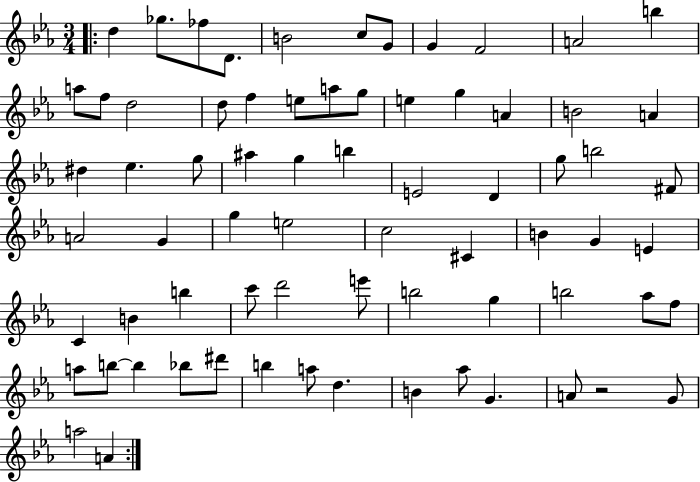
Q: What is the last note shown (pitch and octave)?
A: A4